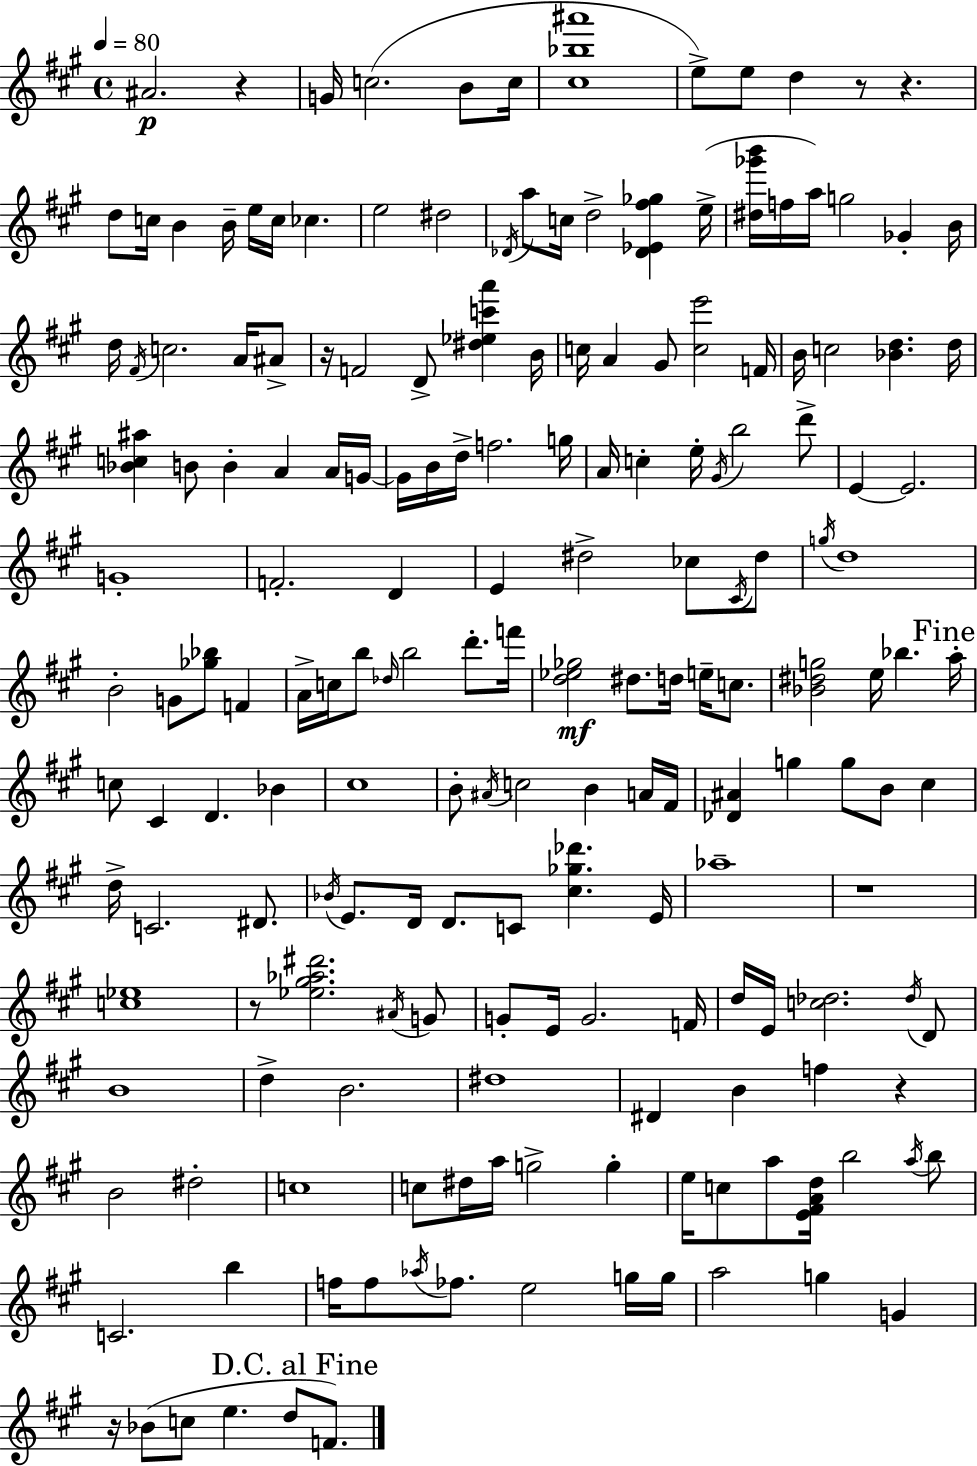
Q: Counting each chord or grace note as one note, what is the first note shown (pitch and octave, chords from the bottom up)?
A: A#4